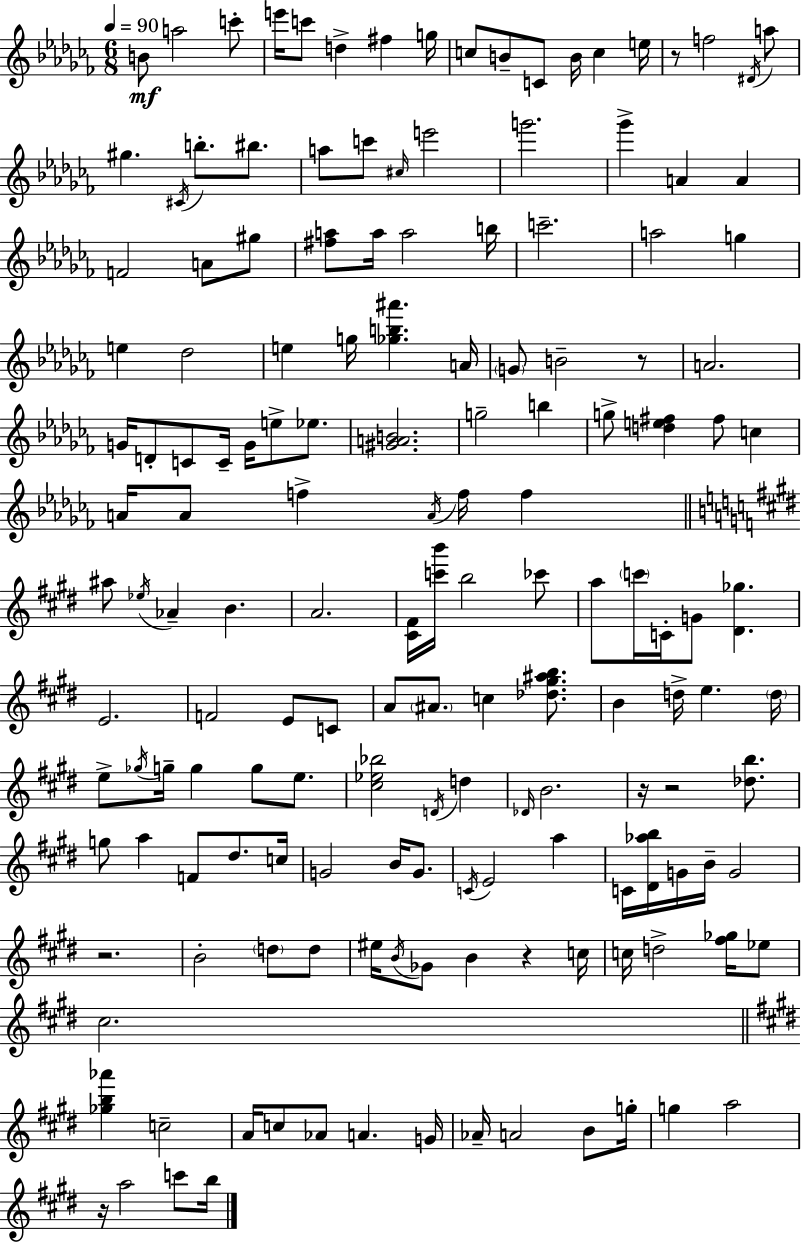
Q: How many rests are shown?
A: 7